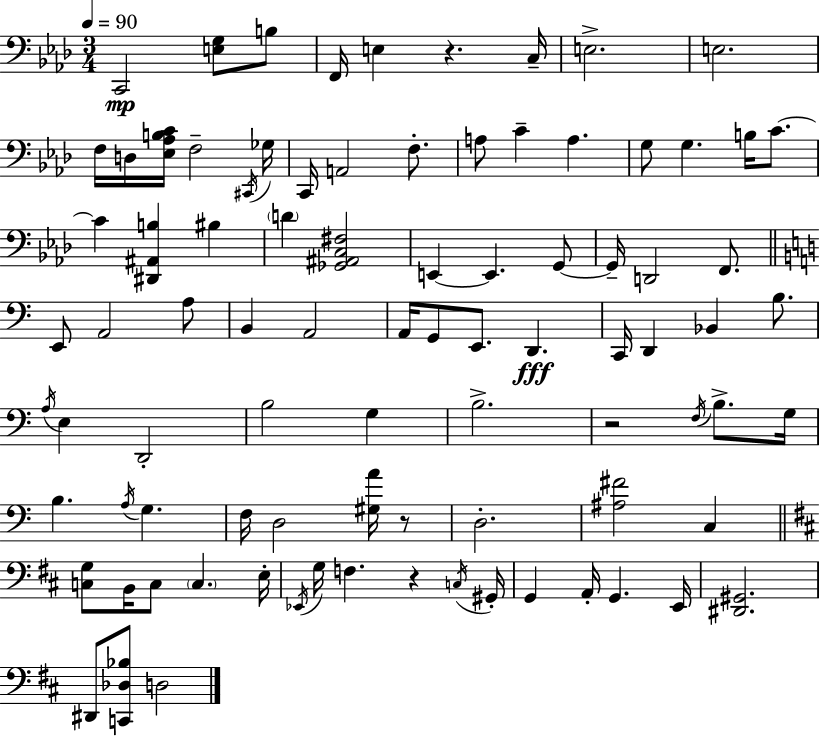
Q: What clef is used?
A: bass